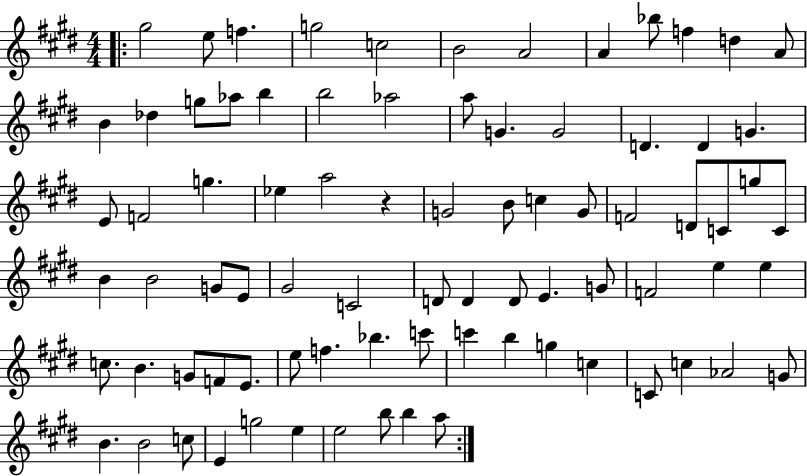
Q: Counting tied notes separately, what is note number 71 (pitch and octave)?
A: B4